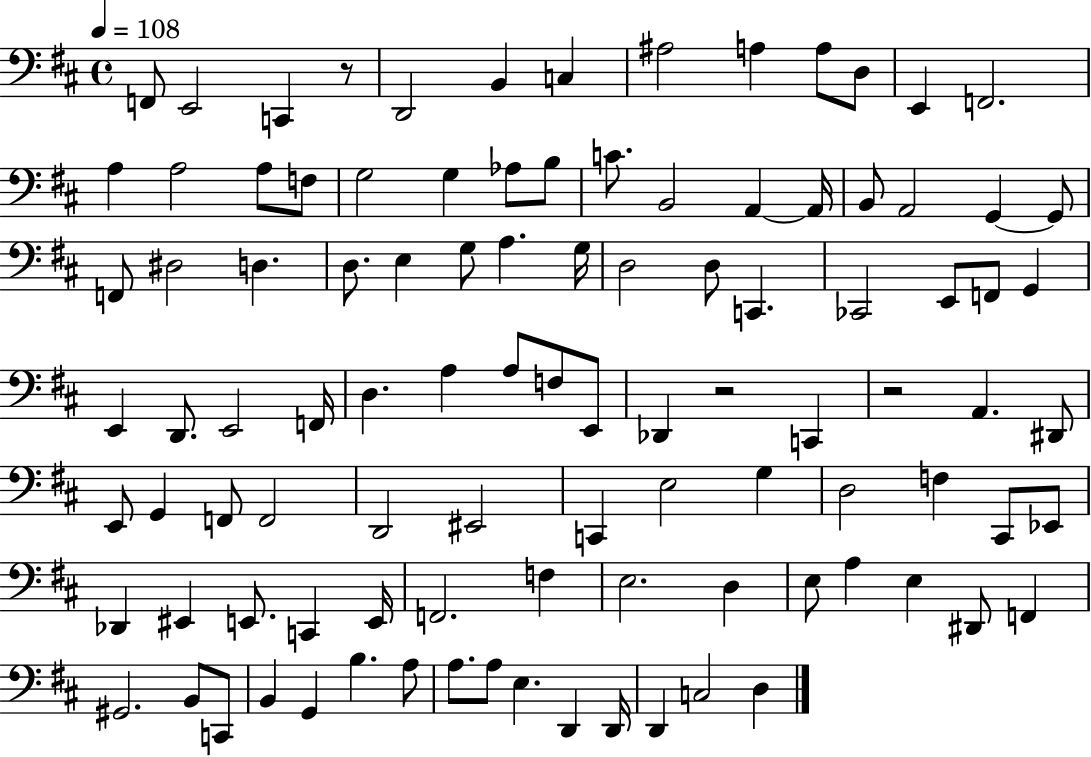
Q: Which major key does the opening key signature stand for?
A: D major